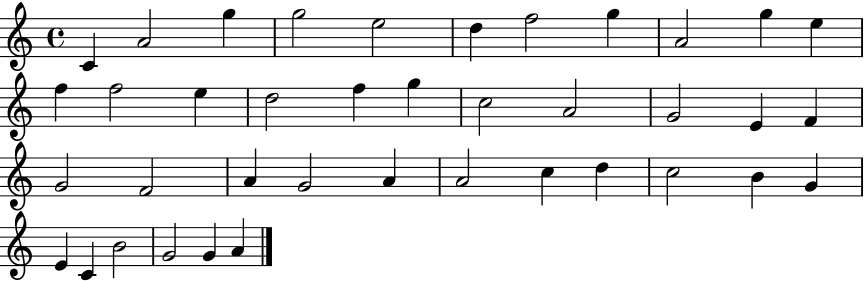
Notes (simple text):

C4/q A4/h G5/q G5/h E5/h D5/q F5/h G5/q A4/h G5/q E5/q F5/q F5/h E5/q D5/h F5/q G5/q C5/h A4/h G4/h E4/q F4/q G4/h F4/h A4/q G4/h A4/q A4/h C5/q D5/q C5/h B4/q G4/q E4/q C4/q B4/h G4/h G4/q A4/q